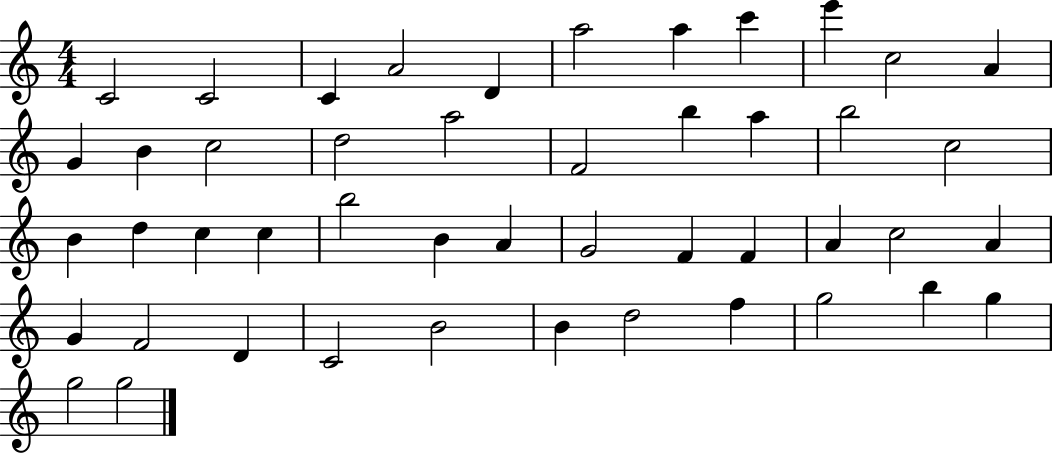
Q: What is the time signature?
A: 4/4